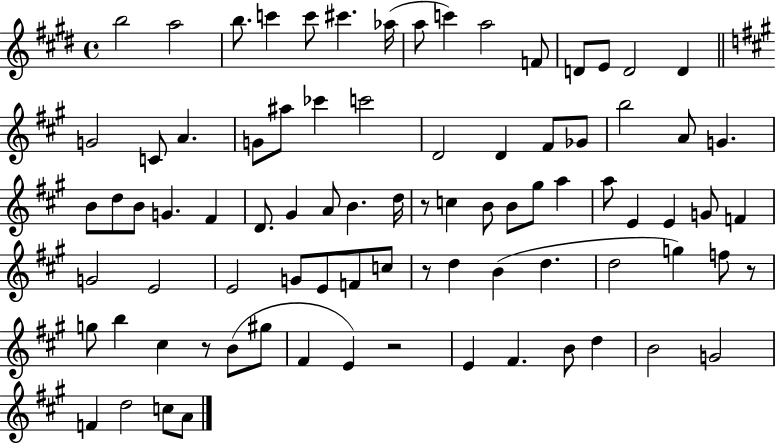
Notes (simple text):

B5/h A5/h B5/e. C6/q C6/e C#6/q. Ab5/s A5/e C6/q A5/h F4/e D4/e E4/e D4/h D4/q G4/h C4/e A4/q. G4/e A#5/e Cb6/q C6/h D4/h D4/q F#4/e Gb4/e B5/h A4/e G4/q. B4/e D5/e B4/e G4/q. F#4/q D4/e. G#4/q A4/e B4/q. D5/s R/e C5/q B4/e B4/e G#5/e A5/q A5/e E4/q E4/q G4/e F4/q G4/h E4/h E4/h G4/e E4/e F4/e C5/e R/e D5/q B4/q D5/q. D5/h G5/q F5/e R/e G5/e B5/q C#5/q R/e B4/e G#5/e F#4/q E4/q R/h E4/q F#4/q. B4/e D5/q B4/h G4/h F4/q D5/h C5/e A4/e